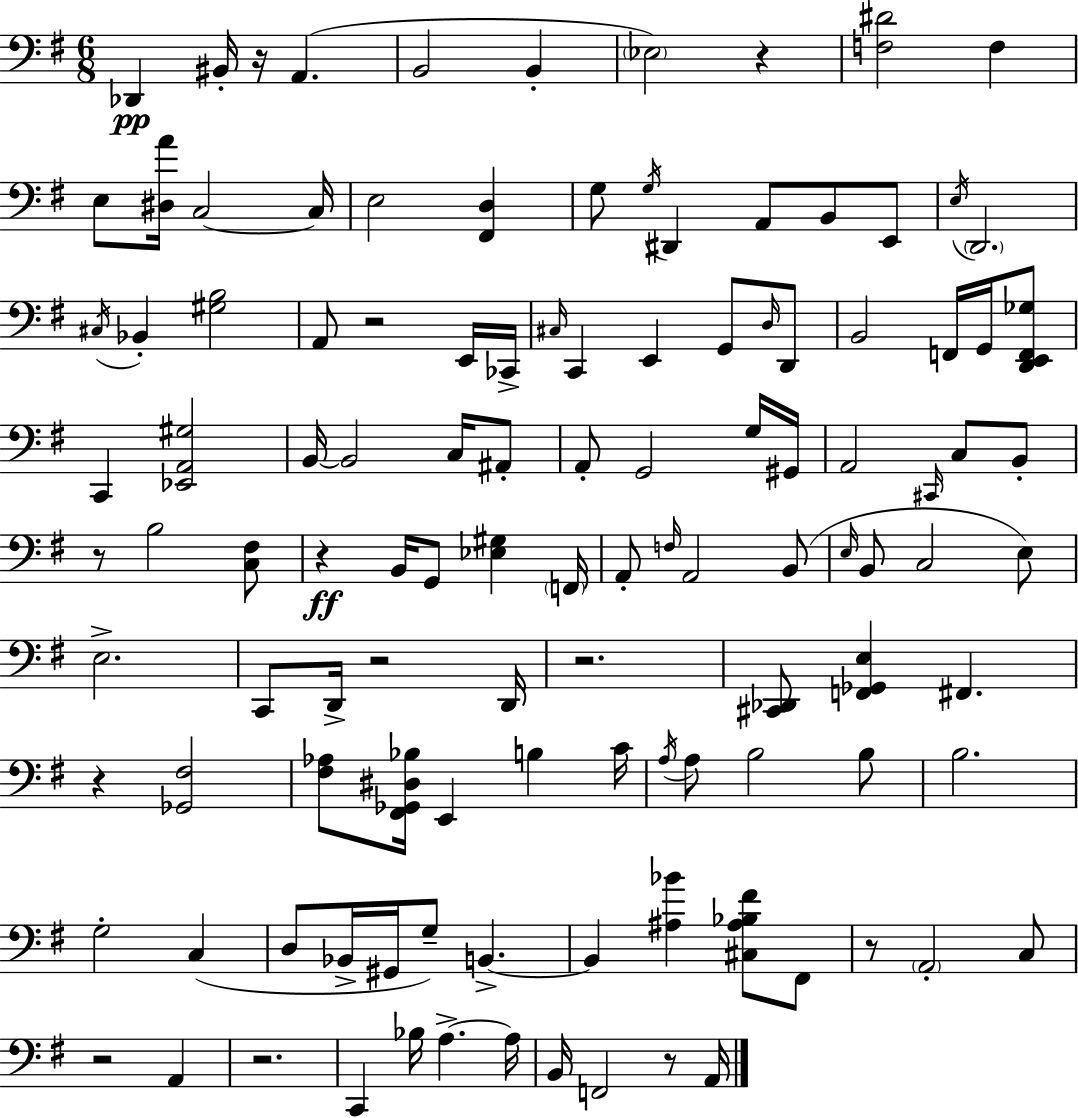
{
  \clef bass
  \numericTimeSignature
  \time 6/8
  \key e \minor
  des,4\pp bis,16-. r16 a,4.( | b,2 b,4-. | \parenthesize ees2) r4 | <f dis'>2 f4 | \break e8 <dis a'>16 c2~ c16 | e2 <fis, d>4 | g8 \acciaccatura { g16 } dis,4 a,8 b,8 e,8 | \acciaccatura { e16 } \parenthesize d,2. | \break \acciaccatura { cis16 } bes,4-. <gis b>2 | a,8 r2 e,16 ces,16-> | \grace { cis16 } c,4 e,4 g,8 \grace { d16 } d,8 | b,2 f,16 g,16 <d, e, f, ges>8 | \break c,4 <ees, a, gis>2 | b,16~ b,2 c16 ais,8-. | a,8-. g,2 g16 gis,16 | a,2 \grace { cis,16 } c8 b,8-. | \break r8 b2 <c fis>8 | r4\ff b,16 g,8 <ees gis>4 \parenthesize f,16 | a,8-. \grace { f16 } a,2 b,8( | \grace { e16 } b,8 c2 e8) | \break e2.-> | c,8 d,16-> r2 d,16 | r2. | <cis, des,>8 <f, ges, e>4 fis,4. | \break r4 <ges, fis>2 | <fis aes>8 <fis, ges, dis bes>16 e,4 b4 c'16 | \acciaccatura { a16 } a8 b2 b8 | b2. | \break g2-. c4( | d8 bes,16-> gis,16 g8--) b,4.->~ | b,4 <ais bes'>4 <cis ais bes fis'>8 fis,8 | r8 \parenthesize a,2-. c8 | \break r2 a,4 | r2. | c,4 bes16 a4.->~ a16 | b,16 f,2 r8 a,16 | \break \bar "|."
}